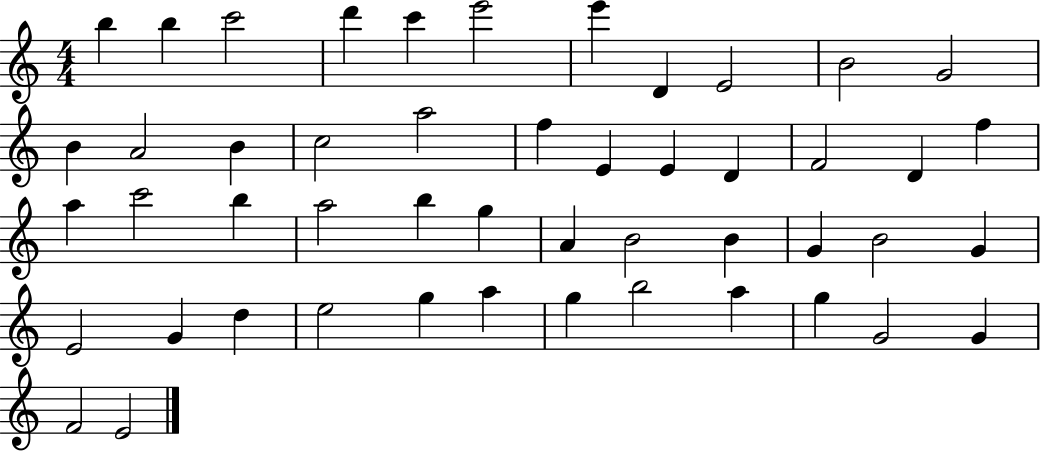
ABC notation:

X:1
T:
M:4/4
L:1/8
K:C
b2 b2 c'4 | d'2 c'2 e'4 | e'2 D2 E4 | B4 G4 |
B2 A4 B2 | c4 a4 | f2 E2 E2 D2 | F4 D2 f2 |
a2 c'4 b2 | a4 b2 g2 | A2 B4 B2 | G2 B4 G2 |
E4 G2 d2 | e4 g2 a2 | g2 b4 a2 | g2 G4 G2 |
F4 E4 |]